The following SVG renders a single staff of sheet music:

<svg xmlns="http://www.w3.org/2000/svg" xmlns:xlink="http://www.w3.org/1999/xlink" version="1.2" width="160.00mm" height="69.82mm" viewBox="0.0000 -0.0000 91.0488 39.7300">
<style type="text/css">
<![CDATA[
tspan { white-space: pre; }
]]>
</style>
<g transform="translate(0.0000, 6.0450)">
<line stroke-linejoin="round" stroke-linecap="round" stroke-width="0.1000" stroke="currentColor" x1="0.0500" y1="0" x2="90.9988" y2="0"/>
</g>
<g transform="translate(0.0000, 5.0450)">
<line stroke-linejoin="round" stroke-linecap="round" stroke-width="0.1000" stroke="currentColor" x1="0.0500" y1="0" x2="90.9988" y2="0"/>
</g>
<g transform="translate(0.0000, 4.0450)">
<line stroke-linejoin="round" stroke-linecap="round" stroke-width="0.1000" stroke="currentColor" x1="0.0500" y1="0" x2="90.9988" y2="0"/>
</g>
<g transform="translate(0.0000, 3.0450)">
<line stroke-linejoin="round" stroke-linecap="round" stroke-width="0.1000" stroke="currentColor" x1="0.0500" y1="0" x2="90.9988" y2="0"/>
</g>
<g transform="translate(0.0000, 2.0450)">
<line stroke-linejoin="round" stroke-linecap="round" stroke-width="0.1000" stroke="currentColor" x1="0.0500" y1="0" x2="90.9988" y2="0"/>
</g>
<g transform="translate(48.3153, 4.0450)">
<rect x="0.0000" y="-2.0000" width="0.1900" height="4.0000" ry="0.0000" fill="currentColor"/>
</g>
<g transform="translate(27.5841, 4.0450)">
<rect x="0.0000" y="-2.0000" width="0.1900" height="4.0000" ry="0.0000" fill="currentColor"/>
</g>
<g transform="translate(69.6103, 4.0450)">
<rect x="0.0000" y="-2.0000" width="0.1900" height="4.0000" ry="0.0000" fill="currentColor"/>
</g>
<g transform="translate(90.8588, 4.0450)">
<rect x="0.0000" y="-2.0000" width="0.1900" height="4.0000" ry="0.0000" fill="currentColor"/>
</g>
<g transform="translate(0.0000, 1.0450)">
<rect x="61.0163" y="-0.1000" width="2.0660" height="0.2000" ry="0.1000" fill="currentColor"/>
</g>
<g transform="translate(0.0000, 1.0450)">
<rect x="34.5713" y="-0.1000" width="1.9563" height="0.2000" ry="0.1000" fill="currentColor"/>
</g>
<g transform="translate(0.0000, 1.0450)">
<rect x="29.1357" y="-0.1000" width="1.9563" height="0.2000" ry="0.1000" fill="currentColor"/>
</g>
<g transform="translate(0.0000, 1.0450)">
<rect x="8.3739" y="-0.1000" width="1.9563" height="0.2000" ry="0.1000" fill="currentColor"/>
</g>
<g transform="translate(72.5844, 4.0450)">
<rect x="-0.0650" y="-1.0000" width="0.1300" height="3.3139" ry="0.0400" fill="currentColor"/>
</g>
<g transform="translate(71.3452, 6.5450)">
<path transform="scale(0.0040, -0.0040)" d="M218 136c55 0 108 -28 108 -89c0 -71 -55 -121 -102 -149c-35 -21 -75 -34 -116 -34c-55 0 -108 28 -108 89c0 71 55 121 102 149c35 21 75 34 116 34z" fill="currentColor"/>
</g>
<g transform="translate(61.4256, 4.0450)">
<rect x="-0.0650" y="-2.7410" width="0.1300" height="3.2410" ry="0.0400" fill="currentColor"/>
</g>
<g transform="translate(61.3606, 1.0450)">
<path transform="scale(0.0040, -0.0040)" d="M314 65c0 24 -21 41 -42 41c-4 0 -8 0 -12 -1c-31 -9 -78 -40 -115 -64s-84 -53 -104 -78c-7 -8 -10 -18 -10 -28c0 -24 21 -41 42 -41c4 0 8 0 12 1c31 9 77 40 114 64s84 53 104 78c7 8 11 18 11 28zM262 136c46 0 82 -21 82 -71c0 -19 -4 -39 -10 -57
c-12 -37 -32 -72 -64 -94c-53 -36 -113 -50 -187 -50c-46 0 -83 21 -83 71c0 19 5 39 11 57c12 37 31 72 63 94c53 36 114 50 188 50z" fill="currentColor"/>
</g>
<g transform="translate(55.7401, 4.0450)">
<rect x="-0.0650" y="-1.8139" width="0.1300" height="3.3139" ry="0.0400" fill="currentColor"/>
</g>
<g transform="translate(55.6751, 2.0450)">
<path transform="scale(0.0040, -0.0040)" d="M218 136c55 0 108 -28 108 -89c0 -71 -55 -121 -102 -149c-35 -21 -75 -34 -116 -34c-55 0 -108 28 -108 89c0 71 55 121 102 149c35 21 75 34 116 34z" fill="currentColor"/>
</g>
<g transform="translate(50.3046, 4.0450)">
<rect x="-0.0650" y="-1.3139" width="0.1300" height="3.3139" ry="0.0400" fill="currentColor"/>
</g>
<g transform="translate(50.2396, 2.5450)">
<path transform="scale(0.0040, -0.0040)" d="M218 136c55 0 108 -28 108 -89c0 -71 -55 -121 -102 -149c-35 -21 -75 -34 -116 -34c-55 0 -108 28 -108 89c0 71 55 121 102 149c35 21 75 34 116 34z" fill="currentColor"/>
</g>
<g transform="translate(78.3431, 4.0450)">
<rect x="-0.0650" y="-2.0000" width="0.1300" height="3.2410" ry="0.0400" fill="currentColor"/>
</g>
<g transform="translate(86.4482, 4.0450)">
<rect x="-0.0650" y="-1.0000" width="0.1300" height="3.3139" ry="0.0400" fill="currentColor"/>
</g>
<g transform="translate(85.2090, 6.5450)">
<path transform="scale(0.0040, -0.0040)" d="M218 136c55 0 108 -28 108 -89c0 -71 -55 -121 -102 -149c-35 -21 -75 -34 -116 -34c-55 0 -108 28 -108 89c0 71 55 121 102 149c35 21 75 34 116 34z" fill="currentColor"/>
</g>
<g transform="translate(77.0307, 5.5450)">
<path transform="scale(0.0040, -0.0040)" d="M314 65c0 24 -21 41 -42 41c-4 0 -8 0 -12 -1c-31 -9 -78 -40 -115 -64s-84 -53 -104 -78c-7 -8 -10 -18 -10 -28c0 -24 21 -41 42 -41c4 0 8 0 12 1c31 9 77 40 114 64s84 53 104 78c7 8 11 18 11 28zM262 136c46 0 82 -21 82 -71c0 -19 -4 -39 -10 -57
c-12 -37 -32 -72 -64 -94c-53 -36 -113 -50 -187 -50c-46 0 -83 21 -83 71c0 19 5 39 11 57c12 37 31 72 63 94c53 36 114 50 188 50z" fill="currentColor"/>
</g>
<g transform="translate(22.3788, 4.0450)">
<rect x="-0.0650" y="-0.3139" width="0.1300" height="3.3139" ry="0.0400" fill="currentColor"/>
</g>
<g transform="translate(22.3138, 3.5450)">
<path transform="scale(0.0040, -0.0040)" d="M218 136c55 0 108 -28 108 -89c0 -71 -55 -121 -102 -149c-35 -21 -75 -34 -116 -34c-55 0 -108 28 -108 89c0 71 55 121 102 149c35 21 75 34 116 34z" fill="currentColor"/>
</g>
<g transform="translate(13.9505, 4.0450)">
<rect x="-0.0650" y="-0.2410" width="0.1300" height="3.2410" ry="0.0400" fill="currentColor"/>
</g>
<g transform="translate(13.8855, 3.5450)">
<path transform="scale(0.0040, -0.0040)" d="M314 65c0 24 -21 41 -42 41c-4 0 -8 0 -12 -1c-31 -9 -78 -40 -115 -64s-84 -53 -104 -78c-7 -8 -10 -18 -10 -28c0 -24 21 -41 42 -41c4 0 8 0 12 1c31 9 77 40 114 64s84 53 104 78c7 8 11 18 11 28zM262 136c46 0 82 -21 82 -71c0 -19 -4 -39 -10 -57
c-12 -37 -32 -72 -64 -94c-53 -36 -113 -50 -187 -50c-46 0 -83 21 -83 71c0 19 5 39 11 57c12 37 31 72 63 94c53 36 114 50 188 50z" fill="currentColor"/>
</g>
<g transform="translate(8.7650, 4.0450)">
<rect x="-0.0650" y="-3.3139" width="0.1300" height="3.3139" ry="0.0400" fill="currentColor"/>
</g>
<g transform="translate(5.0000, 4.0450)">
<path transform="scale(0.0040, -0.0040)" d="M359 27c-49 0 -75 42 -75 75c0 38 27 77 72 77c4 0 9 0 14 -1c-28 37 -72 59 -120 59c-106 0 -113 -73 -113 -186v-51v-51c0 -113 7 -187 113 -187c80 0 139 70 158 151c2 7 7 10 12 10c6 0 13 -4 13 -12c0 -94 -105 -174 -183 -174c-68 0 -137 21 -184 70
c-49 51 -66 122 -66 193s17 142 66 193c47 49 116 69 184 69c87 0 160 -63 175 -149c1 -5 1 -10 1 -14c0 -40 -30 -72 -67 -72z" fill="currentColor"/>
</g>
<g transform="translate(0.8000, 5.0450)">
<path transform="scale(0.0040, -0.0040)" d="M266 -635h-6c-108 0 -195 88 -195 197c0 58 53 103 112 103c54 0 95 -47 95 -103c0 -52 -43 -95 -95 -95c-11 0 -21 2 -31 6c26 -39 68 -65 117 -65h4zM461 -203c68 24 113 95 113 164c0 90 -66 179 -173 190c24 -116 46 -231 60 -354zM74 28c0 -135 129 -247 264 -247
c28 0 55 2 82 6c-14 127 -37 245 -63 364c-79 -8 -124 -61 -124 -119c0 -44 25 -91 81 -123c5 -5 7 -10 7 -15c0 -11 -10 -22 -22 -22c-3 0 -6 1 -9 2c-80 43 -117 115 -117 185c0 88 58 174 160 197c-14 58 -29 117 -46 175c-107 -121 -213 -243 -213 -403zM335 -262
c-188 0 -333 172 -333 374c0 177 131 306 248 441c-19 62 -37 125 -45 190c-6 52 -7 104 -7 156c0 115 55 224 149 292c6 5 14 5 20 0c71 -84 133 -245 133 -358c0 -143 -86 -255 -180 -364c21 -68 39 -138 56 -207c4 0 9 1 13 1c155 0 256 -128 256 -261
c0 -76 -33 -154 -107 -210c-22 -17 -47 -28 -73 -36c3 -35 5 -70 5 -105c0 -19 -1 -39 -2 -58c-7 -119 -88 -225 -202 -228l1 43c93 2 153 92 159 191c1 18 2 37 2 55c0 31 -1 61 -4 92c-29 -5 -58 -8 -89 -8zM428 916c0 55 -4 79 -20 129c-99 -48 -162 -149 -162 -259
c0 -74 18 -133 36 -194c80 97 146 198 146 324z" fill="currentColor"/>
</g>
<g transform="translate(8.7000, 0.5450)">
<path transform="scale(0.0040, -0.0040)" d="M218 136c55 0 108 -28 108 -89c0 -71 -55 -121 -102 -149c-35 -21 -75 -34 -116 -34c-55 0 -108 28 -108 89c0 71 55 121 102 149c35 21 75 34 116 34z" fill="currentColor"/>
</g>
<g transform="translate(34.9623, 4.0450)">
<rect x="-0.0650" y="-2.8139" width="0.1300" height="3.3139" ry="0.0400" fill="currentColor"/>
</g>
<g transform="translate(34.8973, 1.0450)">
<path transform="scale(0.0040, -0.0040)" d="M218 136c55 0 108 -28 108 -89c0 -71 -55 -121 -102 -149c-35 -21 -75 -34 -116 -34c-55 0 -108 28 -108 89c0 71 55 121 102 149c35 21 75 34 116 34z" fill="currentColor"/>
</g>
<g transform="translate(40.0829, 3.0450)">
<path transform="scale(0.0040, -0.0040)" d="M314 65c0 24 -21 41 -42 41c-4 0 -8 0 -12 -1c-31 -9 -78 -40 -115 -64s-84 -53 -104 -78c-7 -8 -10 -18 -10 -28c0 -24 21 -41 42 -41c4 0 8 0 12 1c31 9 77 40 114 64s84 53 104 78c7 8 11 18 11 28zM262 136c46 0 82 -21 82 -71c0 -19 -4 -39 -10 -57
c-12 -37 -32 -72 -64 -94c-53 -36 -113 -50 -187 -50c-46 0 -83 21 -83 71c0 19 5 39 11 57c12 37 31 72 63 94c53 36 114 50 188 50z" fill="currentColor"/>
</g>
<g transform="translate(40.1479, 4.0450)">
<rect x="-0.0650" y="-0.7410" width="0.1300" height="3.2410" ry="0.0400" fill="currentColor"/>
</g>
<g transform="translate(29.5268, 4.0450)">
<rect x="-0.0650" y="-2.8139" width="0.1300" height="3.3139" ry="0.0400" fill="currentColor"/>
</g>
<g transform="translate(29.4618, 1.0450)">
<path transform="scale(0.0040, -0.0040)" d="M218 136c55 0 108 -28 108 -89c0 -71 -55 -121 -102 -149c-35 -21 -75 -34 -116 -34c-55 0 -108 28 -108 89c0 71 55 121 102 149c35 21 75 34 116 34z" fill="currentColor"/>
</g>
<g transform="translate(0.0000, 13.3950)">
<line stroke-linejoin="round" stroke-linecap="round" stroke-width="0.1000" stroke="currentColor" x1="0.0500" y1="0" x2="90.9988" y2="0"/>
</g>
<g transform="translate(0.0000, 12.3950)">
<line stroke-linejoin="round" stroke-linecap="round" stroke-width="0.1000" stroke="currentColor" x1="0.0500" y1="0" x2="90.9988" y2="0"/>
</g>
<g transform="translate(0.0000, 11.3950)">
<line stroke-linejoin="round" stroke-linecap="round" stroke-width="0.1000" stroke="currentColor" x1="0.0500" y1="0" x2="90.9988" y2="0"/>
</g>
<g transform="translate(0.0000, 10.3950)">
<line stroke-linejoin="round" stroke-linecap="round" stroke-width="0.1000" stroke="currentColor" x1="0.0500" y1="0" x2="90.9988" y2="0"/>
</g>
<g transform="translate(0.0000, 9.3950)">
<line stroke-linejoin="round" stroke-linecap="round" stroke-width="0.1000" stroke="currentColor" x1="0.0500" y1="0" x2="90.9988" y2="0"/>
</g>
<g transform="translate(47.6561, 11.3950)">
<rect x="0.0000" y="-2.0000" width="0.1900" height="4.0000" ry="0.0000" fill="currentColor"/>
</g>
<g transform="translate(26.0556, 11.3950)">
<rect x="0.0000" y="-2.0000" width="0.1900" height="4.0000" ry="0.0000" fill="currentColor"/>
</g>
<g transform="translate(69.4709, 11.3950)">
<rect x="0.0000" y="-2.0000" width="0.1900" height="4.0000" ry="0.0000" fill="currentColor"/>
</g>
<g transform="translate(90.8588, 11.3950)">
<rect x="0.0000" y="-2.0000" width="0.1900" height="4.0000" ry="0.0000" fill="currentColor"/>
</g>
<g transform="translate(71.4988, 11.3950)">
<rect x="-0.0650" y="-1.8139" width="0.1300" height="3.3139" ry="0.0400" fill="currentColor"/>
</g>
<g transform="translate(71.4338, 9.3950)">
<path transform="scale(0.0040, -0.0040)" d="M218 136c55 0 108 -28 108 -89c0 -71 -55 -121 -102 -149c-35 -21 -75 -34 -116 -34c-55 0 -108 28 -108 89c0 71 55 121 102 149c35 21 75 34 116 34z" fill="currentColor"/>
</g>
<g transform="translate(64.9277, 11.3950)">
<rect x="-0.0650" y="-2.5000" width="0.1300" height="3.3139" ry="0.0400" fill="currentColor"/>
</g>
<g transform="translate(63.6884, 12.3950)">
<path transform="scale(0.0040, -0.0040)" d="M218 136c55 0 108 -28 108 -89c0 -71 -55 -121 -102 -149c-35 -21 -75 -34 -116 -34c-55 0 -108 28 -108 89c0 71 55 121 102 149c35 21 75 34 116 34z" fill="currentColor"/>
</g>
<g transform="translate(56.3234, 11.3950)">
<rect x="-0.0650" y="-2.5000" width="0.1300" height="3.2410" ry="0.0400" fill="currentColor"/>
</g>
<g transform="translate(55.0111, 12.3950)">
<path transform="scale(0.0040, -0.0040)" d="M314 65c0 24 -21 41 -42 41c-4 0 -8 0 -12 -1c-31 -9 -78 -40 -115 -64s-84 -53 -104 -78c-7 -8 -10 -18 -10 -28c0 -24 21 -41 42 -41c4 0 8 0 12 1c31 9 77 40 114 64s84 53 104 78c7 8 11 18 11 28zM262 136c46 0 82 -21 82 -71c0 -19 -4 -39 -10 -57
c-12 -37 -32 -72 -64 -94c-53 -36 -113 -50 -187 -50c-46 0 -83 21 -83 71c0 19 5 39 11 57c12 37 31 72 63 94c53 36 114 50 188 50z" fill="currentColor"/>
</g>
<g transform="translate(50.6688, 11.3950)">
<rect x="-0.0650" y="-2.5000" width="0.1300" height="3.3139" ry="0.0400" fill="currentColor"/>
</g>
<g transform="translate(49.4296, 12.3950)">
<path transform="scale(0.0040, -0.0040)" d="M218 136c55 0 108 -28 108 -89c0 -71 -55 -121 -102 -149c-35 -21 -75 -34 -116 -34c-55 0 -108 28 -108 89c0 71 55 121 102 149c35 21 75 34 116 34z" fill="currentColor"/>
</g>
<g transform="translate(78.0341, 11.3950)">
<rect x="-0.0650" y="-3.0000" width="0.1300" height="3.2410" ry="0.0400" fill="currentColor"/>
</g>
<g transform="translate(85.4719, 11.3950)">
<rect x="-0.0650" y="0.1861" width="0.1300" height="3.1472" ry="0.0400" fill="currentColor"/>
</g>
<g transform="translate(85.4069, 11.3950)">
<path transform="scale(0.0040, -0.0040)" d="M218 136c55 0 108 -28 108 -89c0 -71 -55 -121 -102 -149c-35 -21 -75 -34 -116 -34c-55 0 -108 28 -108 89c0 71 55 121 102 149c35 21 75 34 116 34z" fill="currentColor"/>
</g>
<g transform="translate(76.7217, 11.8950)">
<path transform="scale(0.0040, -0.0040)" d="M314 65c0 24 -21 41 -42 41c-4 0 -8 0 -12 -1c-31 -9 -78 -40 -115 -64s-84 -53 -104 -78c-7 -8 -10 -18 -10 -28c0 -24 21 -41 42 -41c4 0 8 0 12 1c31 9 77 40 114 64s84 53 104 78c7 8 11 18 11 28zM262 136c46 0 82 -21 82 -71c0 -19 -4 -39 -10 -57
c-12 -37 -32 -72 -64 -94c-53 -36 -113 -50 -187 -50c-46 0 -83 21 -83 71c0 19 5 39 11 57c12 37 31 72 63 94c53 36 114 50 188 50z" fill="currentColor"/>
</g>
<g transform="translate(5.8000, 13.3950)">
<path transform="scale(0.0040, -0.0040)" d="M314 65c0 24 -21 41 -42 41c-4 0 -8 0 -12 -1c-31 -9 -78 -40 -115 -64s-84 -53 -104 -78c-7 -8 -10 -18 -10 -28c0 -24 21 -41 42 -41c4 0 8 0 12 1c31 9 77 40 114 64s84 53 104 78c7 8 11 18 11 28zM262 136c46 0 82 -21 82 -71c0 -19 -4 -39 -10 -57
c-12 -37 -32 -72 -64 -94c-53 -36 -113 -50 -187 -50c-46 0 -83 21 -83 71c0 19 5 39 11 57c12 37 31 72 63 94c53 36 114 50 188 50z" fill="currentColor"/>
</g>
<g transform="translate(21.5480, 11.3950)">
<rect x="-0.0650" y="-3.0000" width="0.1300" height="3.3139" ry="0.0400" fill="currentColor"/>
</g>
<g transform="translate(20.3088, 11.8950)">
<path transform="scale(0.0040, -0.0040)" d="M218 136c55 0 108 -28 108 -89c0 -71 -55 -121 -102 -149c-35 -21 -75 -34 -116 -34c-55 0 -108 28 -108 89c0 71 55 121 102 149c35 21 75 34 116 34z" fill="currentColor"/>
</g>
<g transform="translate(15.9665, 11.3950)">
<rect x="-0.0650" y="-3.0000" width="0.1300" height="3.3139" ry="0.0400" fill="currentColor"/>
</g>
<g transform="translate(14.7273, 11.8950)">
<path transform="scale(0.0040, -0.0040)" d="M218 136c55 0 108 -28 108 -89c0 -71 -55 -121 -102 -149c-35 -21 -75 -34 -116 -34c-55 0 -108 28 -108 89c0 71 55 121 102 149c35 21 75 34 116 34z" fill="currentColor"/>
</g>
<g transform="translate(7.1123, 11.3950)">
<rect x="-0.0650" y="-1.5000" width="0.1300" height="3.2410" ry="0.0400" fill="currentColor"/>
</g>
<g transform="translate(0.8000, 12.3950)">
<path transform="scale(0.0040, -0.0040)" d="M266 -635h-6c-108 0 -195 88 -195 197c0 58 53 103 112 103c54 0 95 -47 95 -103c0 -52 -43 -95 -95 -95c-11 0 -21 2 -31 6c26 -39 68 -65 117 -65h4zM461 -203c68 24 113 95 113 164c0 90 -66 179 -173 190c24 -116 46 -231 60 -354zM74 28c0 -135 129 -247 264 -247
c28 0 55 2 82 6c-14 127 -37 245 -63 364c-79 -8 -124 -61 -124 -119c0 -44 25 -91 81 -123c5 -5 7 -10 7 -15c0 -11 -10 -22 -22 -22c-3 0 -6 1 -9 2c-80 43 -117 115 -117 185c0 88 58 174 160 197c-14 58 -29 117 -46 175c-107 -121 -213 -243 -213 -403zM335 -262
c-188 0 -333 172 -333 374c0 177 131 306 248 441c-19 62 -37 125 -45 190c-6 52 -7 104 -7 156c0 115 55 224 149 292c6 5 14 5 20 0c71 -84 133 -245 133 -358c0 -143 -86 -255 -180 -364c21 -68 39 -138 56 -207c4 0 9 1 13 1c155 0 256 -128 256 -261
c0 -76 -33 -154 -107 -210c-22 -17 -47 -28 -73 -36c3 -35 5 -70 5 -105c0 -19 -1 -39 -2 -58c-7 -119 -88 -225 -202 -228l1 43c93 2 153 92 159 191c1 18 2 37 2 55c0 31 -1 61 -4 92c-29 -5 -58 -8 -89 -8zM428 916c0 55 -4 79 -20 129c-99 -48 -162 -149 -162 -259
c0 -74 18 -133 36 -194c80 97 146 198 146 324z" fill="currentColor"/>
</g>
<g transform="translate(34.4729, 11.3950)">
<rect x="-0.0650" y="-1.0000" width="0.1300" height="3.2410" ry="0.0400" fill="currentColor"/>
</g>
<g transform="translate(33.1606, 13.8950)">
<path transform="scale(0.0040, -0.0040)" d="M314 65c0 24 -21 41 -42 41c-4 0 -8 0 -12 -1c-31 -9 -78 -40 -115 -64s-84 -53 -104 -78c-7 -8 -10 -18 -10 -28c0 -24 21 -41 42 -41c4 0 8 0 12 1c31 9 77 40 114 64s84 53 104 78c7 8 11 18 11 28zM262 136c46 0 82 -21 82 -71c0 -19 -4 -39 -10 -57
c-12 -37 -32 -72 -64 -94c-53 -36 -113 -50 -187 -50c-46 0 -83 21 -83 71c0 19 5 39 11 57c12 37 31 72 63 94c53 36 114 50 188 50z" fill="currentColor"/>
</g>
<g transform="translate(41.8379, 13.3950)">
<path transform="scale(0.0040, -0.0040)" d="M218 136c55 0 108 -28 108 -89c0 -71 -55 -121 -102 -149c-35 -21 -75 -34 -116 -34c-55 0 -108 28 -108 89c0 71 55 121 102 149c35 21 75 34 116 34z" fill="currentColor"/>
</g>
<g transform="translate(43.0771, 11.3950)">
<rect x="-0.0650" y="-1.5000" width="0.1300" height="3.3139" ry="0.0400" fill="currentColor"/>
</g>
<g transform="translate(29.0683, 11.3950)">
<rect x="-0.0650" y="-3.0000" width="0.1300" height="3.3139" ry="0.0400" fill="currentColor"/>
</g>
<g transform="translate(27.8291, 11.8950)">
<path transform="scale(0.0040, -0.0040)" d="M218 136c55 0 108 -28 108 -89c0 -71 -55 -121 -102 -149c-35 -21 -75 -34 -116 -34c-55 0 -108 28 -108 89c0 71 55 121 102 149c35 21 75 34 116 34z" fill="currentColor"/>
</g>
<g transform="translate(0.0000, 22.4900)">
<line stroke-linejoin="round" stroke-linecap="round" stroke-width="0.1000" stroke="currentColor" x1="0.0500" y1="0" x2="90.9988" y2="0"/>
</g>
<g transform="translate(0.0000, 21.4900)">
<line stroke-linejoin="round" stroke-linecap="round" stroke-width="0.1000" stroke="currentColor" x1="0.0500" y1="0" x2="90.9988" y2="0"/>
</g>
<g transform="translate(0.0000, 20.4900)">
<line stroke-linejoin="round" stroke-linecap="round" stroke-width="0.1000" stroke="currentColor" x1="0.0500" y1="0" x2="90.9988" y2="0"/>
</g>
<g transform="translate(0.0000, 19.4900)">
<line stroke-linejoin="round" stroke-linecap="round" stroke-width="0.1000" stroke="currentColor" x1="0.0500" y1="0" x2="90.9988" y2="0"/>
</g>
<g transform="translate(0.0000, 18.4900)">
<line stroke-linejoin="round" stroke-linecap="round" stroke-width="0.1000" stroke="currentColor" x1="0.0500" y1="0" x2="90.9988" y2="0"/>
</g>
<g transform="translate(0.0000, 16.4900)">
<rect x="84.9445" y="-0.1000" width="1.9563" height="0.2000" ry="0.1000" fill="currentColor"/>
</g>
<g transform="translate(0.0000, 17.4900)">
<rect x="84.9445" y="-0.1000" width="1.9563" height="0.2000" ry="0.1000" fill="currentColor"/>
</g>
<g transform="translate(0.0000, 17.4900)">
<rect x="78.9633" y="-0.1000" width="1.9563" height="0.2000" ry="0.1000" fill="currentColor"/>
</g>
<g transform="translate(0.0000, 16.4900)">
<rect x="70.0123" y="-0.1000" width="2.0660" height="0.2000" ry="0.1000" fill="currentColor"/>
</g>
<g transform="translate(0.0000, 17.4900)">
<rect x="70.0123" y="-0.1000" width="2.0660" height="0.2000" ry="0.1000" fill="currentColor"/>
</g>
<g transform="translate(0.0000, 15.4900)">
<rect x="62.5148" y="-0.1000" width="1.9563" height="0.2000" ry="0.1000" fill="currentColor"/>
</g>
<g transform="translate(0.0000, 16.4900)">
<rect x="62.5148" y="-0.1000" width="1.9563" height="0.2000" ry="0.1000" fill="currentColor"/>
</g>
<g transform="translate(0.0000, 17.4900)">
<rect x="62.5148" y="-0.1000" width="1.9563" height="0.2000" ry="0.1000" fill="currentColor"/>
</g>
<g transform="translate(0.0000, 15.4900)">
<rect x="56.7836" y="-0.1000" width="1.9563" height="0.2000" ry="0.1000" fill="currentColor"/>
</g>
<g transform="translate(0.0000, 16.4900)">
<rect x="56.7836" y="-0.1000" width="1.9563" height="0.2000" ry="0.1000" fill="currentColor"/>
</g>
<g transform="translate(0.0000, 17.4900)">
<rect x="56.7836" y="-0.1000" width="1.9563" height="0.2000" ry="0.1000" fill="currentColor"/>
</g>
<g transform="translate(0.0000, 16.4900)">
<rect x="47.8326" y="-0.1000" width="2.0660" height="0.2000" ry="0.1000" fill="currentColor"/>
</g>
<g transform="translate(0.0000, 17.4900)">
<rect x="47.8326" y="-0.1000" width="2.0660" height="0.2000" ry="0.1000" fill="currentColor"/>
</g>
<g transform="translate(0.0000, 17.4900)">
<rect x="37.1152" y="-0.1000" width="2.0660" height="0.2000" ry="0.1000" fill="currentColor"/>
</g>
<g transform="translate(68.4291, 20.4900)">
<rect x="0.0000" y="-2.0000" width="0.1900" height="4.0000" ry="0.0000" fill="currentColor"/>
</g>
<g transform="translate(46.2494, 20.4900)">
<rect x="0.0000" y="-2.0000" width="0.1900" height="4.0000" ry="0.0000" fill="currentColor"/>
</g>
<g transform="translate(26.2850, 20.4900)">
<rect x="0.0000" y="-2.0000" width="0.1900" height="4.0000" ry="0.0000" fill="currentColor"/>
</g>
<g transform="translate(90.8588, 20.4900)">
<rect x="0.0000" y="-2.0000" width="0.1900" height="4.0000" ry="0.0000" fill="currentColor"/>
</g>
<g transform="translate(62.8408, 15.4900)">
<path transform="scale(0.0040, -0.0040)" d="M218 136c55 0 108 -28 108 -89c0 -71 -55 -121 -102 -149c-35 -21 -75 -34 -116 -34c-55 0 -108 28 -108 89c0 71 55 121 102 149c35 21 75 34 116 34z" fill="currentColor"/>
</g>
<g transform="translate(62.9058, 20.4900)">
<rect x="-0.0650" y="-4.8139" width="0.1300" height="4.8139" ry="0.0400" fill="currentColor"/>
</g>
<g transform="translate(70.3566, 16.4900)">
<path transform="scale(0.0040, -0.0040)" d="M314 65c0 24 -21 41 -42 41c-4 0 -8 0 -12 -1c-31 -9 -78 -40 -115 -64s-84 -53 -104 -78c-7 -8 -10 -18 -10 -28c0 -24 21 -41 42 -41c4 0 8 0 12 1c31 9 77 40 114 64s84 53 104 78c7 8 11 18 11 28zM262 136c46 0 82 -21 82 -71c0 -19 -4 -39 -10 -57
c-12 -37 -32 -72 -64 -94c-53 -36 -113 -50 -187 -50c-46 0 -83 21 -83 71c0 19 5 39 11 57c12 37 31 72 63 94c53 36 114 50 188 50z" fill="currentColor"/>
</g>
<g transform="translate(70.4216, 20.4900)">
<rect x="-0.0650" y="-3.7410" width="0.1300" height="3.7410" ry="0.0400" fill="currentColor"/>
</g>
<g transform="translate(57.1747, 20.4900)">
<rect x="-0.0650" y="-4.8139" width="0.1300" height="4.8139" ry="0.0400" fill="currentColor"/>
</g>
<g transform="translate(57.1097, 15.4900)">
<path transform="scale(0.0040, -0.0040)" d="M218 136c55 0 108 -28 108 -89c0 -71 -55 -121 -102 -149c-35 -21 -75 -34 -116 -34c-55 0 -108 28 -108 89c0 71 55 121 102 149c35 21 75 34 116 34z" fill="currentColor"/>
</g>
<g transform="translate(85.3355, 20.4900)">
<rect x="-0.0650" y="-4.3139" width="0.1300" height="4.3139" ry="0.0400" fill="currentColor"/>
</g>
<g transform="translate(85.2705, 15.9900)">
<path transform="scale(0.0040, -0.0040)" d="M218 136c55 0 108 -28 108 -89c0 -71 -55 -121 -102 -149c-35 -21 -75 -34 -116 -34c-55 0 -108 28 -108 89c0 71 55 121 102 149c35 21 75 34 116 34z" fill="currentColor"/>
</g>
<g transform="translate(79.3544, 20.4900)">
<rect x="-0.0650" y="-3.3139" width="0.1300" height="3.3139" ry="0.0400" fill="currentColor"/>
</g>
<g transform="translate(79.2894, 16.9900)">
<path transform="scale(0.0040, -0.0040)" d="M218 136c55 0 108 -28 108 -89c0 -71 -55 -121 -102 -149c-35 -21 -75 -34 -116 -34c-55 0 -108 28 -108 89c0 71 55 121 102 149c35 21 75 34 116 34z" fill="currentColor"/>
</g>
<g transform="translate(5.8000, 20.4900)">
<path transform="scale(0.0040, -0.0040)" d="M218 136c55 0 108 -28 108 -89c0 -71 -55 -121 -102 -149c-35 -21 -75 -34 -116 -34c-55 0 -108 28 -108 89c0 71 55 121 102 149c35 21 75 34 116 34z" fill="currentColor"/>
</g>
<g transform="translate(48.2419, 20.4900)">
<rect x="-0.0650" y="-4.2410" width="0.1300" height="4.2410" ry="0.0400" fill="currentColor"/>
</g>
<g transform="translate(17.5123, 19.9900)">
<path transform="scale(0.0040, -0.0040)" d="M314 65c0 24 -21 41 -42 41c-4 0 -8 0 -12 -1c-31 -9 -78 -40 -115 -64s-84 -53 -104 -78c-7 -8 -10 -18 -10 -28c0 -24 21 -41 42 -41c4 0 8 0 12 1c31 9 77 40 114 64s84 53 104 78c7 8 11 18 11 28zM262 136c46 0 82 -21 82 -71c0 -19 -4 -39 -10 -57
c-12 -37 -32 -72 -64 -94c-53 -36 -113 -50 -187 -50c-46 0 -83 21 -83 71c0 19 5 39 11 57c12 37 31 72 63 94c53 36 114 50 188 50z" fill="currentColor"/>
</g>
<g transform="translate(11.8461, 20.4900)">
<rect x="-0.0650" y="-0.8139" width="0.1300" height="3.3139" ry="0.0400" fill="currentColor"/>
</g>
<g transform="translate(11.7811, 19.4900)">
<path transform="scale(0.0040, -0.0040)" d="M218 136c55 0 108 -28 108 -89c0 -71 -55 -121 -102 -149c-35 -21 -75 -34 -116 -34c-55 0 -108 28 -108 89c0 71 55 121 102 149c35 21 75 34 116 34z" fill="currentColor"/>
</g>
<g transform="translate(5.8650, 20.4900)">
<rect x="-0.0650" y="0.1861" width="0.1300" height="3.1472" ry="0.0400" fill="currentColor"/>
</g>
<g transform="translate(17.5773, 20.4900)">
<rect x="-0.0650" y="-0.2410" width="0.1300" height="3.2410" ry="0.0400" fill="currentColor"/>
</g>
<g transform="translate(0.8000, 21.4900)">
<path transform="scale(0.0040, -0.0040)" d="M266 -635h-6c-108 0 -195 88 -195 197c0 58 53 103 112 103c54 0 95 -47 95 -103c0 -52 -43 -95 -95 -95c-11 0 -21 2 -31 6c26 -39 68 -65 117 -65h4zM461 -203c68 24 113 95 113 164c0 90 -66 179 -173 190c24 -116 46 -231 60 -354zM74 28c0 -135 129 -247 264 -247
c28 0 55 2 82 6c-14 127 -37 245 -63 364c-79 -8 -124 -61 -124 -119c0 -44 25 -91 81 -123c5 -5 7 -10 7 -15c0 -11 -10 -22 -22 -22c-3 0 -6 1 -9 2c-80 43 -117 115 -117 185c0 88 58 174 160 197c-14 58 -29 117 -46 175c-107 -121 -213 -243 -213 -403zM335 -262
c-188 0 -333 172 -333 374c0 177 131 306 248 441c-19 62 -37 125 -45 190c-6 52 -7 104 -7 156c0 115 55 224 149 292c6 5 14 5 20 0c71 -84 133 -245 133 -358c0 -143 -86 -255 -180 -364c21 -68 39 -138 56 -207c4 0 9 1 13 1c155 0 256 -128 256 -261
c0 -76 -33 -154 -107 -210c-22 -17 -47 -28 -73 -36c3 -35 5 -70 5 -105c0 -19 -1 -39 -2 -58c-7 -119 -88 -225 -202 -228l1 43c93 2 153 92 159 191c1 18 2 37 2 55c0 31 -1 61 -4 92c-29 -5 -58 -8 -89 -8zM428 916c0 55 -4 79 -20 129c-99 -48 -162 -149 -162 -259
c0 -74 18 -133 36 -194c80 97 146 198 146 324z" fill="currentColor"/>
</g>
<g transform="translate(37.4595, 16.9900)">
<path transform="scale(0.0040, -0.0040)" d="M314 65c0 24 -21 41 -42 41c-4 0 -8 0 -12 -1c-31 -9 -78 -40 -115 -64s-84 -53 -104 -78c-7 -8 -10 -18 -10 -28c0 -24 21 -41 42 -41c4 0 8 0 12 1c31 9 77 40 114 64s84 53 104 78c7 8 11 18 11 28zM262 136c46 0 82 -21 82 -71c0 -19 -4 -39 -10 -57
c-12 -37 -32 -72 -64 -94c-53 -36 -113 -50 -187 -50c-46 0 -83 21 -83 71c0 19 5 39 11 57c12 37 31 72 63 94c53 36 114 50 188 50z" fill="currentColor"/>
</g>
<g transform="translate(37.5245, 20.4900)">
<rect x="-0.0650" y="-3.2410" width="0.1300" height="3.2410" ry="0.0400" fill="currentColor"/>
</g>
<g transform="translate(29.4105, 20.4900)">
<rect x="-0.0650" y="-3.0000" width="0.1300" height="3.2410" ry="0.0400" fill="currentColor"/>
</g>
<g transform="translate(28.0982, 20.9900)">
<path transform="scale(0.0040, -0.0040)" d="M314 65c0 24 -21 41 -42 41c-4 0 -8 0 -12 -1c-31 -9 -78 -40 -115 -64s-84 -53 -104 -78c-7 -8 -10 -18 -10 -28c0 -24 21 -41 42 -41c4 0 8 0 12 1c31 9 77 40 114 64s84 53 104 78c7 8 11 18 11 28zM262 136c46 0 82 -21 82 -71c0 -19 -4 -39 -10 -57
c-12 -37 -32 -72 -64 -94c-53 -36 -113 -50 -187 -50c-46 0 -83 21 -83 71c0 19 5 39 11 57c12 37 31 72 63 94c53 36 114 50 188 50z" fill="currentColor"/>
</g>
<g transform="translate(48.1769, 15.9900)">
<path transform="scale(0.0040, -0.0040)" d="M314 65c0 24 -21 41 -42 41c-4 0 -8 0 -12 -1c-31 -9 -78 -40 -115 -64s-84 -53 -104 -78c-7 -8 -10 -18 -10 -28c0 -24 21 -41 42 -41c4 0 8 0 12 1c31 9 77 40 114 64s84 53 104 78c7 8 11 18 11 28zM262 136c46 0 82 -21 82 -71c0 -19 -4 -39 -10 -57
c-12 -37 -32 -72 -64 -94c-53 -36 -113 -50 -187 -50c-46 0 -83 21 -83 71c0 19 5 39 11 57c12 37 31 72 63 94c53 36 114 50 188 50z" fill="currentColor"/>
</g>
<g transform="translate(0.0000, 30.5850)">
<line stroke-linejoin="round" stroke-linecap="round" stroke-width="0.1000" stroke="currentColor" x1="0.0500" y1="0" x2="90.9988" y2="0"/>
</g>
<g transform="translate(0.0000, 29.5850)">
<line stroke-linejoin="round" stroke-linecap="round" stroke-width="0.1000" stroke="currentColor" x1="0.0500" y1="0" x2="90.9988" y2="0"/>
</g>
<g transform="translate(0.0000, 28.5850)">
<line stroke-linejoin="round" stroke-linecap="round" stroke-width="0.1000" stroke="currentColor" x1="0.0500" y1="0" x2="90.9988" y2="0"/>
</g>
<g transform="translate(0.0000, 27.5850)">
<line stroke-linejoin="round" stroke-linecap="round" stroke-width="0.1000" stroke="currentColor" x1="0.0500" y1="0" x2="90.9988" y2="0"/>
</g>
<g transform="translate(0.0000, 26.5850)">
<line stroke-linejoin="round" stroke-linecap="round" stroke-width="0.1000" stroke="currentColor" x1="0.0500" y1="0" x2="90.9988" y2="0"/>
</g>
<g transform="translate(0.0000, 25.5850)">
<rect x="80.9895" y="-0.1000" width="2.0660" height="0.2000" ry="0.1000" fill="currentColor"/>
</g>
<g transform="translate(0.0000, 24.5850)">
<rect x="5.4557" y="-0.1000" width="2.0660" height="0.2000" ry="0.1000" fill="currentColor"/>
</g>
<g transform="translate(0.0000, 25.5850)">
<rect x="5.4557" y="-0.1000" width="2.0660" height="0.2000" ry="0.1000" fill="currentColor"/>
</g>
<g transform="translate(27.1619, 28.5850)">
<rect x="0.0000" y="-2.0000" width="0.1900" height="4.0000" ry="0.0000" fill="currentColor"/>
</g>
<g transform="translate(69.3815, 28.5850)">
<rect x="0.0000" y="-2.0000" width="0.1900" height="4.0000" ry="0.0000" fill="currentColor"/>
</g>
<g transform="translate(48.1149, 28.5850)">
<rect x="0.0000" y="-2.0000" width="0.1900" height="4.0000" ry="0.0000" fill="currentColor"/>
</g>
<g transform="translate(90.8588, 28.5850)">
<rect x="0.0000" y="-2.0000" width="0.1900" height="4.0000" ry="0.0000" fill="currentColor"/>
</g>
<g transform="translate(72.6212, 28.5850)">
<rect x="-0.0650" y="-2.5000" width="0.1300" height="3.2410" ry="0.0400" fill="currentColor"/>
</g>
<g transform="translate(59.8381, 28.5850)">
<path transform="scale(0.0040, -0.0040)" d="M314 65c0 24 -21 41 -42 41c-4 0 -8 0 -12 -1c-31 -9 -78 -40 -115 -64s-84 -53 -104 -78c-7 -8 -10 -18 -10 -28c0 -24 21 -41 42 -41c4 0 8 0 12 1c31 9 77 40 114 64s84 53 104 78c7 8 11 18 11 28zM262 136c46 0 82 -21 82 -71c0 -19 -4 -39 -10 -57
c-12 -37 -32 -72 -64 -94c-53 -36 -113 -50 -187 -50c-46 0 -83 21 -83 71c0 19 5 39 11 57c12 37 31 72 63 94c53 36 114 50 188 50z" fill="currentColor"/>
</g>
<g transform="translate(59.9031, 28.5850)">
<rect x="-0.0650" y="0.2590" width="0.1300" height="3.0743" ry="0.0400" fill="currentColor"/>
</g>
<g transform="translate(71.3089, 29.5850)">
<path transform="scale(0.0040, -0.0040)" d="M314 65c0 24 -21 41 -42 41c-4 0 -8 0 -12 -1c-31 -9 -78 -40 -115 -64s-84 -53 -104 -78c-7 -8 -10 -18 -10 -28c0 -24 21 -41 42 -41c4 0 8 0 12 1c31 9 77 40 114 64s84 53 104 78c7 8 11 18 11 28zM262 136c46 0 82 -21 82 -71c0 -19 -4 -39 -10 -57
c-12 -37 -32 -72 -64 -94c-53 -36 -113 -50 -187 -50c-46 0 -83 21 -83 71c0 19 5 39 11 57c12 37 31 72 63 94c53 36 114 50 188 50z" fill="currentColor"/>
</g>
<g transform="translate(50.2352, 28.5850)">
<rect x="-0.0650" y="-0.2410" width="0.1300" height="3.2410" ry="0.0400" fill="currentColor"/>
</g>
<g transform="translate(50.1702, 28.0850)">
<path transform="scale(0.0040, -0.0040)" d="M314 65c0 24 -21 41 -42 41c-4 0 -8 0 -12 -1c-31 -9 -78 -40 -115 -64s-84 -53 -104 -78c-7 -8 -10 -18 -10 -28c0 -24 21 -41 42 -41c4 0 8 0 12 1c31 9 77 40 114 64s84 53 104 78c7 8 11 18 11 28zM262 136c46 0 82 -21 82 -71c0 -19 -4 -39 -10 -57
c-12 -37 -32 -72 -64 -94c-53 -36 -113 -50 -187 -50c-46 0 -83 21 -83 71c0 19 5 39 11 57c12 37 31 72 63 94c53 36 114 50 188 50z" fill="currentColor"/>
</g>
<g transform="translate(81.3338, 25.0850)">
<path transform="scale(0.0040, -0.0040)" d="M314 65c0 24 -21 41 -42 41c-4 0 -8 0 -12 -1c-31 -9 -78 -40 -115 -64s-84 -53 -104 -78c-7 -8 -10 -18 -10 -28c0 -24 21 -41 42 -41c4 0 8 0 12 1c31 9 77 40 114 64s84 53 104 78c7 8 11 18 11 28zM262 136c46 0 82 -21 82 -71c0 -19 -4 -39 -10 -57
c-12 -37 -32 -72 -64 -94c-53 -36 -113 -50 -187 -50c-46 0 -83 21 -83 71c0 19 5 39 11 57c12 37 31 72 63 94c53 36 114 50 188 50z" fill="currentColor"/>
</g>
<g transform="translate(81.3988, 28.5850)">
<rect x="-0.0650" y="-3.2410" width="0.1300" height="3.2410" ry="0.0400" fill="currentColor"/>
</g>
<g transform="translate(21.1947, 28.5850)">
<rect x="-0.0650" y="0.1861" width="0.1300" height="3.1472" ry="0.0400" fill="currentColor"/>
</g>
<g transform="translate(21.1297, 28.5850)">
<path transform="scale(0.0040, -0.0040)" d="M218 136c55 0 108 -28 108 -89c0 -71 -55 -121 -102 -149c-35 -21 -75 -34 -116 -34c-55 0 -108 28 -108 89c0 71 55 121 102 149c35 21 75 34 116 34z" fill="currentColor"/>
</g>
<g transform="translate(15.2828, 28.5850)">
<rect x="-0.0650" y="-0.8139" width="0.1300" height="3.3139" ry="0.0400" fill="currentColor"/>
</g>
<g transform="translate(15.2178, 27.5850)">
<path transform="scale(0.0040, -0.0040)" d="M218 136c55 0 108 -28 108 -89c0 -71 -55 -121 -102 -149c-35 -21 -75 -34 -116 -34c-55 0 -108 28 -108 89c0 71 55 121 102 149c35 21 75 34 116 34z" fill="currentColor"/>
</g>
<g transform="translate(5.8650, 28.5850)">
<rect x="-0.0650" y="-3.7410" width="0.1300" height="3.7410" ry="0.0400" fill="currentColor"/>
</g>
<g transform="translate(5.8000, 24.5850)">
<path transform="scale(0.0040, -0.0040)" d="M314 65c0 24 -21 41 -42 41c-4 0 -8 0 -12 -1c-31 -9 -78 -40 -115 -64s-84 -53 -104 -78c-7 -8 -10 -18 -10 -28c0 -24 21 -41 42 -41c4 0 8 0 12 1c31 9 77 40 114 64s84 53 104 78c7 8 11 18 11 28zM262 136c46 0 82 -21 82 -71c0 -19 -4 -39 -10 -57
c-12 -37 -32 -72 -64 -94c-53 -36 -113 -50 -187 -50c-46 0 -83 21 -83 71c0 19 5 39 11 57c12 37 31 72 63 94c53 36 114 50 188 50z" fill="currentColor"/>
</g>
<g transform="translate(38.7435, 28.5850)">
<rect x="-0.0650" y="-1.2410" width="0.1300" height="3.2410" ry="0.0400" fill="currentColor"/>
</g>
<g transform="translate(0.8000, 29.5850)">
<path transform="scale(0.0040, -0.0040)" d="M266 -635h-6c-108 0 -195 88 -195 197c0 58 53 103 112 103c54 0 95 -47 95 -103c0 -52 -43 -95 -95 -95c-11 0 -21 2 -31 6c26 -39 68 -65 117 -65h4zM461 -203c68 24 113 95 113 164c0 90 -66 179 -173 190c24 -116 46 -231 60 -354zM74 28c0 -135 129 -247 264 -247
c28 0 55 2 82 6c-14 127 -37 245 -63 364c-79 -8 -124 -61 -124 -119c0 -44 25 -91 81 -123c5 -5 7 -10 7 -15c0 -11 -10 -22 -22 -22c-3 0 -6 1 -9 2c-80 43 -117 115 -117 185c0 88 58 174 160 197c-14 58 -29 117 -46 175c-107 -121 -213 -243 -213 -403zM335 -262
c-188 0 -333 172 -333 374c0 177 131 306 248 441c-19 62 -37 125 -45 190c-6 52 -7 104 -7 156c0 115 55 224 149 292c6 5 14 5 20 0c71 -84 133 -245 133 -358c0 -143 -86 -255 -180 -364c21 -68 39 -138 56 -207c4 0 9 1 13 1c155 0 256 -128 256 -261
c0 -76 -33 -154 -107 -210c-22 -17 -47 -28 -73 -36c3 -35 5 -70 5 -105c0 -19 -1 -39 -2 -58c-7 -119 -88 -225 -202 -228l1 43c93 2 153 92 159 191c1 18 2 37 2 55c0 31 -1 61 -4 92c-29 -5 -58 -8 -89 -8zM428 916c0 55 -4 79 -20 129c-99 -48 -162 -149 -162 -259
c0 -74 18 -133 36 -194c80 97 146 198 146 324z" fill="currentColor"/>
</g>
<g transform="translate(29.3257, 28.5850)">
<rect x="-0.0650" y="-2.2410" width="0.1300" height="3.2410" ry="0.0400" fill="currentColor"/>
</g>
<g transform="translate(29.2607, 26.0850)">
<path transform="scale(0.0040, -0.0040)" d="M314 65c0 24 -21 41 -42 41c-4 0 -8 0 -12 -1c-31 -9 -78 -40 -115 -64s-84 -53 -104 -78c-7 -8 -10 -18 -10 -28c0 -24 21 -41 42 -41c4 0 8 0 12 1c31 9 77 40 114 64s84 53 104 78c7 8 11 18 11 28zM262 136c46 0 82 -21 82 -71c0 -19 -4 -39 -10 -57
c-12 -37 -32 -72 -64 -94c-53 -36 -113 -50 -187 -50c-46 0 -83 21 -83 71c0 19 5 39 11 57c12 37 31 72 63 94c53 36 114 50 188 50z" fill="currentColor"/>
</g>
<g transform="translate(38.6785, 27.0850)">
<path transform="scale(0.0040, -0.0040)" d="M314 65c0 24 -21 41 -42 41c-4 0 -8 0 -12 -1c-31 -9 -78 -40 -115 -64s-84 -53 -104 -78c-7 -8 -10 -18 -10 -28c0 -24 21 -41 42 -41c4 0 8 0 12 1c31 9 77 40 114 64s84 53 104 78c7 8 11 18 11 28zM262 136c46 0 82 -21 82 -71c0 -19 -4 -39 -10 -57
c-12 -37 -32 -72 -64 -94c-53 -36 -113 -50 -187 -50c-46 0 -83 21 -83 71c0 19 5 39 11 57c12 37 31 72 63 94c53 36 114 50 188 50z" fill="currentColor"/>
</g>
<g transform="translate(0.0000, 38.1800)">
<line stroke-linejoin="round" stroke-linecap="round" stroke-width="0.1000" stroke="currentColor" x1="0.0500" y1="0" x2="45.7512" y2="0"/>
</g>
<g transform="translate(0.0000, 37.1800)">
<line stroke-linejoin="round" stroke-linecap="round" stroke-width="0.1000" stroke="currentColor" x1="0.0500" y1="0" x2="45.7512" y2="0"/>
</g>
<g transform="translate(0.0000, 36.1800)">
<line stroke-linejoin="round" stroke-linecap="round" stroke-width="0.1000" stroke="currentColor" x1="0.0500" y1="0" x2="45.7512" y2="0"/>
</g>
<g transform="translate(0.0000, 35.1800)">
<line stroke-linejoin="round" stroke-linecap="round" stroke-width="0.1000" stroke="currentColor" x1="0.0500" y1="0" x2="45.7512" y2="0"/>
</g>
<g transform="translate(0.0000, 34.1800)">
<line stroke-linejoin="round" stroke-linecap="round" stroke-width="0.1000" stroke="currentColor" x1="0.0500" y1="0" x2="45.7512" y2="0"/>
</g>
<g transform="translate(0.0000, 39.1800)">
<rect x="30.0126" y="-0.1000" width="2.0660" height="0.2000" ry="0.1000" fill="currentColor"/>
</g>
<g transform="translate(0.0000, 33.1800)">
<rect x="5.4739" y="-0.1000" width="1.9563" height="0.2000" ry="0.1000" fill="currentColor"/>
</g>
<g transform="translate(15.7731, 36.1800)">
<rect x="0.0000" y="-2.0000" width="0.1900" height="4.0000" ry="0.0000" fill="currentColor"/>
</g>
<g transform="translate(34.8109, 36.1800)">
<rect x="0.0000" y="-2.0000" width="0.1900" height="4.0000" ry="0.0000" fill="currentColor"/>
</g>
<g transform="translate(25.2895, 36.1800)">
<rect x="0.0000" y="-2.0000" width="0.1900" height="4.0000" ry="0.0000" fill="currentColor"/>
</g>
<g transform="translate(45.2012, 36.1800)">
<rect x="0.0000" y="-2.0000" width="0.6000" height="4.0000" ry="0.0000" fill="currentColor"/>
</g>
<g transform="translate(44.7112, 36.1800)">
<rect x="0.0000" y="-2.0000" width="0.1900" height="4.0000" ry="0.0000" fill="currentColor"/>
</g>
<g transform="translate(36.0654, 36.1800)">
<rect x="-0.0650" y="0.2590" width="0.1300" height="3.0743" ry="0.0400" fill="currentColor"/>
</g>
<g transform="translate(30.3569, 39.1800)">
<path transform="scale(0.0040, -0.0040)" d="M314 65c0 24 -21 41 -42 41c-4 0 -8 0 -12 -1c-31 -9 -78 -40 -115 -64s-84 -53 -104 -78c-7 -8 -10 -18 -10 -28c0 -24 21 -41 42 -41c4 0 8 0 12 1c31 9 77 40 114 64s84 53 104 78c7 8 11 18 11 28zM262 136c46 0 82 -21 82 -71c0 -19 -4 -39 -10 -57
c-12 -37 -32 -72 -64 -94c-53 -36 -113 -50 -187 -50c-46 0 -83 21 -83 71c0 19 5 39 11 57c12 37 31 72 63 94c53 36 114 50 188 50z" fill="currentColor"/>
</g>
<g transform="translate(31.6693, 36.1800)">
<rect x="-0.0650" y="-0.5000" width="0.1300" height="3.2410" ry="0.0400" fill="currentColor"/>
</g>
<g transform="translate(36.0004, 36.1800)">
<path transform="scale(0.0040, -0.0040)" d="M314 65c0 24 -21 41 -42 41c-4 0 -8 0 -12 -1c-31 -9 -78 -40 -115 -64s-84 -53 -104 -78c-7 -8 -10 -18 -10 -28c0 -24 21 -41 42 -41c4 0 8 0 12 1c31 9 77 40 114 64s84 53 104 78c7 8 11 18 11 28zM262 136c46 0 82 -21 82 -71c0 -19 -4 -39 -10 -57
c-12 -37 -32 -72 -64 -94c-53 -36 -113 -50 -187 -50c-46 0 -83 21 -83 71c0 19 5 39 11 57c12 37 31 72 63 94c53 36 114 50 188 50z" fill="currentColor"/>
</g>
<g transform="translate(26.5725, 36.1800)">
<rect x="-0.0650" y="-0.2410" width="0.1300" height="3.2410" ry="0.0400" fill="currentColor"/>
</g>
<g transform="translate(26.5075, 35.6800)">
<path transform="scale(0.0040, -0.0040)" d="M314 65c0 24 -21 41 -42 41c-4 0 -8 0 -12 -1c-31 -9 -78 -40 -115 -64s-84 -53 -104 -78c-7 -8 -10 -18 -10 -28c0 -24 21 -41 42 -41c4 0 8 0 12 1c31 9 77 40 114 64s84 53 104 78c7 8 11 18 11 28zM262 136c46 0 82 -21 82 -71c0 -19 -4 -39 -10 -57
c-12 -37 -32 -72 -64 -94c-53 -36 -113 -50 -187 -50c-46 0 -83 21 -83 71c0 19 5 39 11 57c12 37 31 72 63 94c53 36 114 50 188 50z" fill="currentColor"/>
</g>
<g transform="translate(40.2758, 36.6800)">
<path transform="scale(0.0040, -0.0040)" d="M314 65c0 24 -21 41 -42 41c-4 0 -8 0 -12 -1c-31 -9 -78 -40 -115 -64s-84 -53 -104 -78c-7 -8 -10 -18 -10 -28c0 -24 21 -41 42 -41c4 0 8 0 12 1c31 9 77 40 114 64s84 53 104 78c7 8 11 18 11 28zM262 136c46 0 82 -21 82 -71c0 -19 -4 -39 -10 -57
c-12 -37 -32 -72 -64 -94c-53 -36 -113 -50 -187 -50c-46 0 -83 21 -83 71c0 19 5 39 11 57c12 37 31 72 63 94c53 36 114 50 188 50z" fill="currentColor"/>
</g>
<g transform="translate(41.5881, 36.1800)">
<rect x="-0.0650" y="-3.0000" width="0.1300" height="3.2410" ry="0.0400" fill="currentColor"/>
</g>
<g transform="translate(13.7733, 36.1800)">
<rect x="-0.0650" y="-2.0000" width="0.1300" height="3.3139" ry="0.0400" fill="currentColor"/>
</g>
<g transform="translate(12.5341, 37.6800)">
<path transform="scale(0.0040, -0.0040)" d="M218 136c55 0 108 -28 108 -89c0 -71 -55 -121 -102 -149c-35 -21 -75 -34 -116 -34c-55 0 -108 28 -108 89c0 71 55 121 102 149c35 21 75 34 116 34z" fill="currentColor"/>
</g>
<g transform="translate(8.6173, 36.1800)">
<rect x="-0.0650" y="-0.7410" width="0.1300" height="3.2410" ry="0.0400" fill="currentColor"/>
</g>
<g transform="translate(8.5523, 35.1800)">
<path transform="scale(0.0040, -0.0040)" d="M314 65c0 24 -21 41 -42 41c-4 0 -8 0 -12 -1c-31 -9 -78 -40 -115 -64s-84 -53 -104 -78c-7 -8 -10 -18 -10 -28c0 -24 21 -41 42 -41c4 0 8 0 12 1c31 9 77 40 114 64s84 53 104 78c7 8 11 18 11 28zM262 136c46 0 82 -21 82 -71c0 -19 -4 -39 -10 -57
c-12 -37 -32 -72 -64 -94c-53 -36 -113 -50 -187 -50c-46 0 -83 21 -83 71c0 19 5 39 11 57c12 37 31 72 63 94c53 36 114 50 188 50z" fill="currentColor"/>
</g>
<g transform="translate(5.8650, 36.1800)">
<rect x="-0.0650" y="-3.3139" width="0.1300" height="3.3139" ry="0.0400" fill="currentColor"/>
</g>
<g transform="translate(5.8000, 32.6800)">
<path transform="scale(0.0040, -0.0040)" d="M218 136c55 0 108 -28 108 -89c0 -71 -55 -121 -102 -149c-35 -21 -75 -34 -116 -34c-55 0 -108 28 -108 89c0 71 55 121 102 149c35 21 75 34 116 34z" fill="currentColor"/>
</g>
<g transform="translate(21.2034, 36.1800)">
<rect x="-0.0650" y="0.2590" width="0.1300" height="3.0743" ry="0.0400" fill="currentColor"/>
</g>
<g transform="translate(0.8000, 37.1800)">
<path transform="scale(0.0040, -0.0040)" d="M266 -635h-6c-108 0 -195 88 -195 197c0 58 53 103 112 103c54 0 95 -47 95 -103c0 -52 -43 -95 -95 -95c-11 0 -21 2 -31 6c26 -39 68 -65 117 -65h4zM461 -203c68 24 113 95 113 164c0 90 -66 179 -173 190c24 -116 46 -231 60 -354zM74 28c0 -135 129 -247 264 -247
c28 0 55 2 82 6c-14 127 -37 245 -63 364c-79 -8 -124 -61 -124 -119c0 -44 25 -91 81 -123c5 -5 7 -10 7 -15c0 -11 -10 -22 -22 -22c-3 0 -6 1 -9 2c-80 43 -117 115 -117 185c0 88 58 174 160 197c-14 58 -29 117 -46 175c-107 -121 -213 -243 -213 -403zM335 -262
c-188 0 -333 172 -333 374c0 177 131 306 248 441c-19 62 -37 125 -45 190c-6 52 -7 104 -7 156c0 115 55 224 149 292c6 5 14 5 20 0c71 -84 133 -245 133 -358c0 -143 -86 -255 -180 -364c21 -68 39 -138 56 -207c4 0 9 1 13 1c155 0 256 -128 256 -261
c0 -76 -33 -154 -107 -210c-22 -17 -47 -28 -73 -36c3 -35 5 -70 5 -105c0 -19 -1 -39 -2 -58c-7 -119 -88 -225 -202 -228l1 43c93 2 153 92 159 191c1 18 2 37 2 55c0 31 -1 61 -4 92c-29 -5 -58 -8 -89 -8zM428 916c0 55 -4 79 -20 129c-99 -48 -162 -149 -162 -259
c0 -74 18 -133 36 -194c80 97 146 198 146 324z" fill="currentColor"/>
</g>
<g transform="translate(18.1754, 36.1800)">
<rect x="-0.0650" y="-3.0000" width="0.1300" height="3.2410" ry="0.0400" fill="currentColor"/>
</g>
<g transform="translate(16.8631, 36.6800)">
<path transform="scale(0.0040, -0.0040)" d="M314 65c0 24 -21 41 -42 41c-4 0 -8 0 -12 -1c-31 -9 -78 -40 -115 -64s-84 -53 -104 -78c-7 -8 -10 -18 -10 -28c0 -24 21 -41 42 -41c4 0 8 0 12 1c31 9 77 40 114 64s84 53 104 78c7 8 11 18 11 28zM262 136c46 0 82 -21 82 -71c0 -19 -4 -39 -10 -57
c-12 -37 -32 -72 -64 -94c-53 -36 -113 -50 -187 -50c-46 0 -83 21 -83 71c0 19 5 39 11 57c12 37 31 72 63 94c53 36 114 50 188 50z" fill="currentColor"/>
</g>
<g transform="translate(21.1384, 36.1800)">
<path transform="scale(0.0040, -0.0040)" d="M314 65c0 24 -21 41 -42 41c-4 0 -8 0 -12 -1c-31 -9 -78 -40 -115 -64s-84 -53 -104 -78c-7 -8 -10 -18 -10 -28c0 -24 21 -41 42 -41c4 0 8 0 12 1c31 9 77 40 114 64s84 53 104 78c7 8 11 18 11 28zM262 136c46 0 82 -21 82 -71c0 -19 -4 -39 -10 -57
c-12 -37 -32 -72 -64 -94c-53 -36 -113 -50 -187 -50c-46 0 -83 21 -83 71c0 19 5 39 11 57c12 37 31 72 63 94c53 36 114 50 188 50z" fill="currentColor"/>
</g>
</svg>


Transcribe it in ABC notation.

X:1
T:
M:C
L:1/8
K:C
b2 c4 c2 | a2 a2 d4 | e2 f2 a4 | D2 F4 D2 |
E4 A2 A2 | A2 D4 E2 | G2 G4 G2 | f2 A4 B2 |
B2 d2 c4 | A4 b4 | d'4 e'2 e'2 | c'4 b2 d'2 |
c'4 d2 B2 | g4 e4 | c4 B4 | G4 b4 |
b2 d4 F2 | A4 B4 | c4 C4 | B4 A4 |]